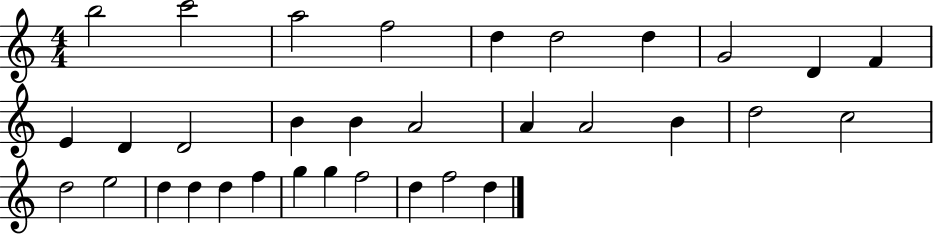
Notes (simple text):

B5/h C6/h A5/h F5/h D5/q D5/h D5/q G4/h D4/q F4/q E4/q D4/q D4/h B4/q B4/q A4/h A4/q A4/h B4/q D5/h C5/h D5/h E5/h D5/q D5/q D5/q F5/q G5/q G5/q F5/h D5/q F5/h D5/q